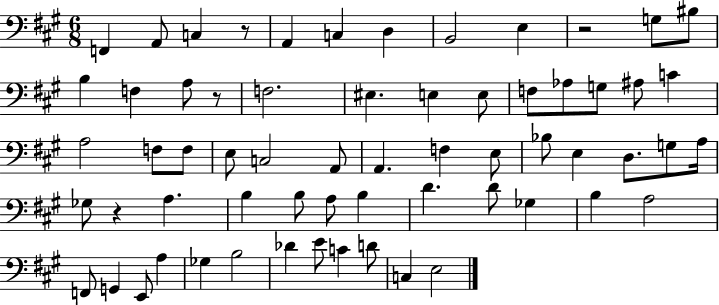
{
  \clef bass
  \numericTimeSignature
  \time 6/8
  \key a \major
  f,4 a,8 c4 r8 | a,4 c4 d4 | b,2 e4 | r2 g8 bis8 | \break b4 f4 a8 r8 | f2. | eis4. e4 e8 | f8 aes8 g8 ais8 c'4 | \break a2 f8 f8 | e8 c2 a,8 | a,4. f4 e8 | bes8 e4 d8. g8 a16 | \break ges8 r4 a4. | b4 b8 a8 b4 | d'4. d'8 ges4 | b4 a2 | \break f,8 g,4 e,8 a4 | ges4 b2 | des'4 e'8 c'4 d'8 | c4 e2 | \break \bar "|."
}